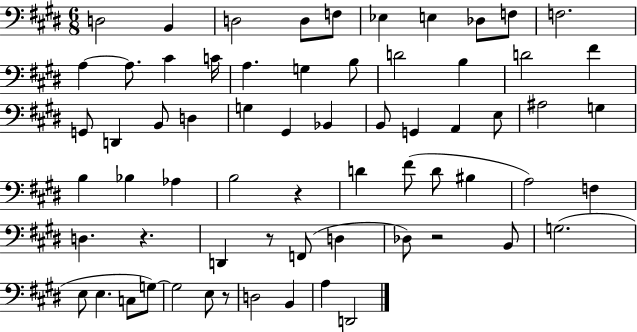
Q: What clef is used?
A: bass